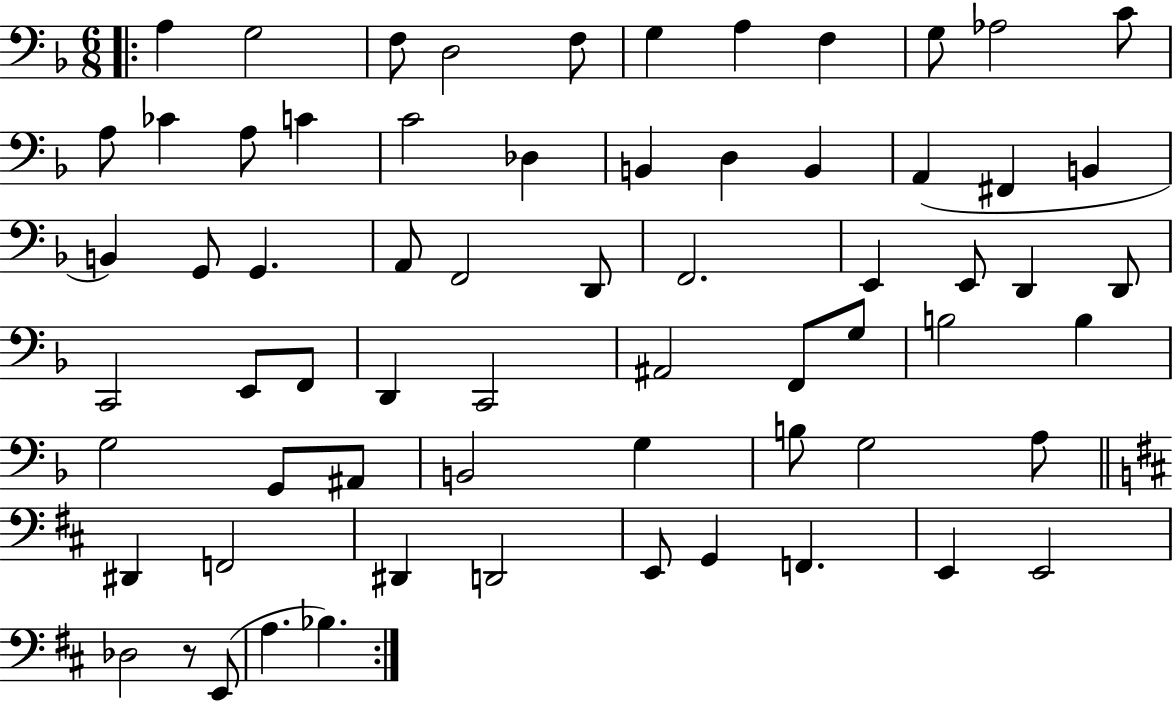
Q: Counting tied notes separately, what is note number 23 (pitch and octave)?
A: B2